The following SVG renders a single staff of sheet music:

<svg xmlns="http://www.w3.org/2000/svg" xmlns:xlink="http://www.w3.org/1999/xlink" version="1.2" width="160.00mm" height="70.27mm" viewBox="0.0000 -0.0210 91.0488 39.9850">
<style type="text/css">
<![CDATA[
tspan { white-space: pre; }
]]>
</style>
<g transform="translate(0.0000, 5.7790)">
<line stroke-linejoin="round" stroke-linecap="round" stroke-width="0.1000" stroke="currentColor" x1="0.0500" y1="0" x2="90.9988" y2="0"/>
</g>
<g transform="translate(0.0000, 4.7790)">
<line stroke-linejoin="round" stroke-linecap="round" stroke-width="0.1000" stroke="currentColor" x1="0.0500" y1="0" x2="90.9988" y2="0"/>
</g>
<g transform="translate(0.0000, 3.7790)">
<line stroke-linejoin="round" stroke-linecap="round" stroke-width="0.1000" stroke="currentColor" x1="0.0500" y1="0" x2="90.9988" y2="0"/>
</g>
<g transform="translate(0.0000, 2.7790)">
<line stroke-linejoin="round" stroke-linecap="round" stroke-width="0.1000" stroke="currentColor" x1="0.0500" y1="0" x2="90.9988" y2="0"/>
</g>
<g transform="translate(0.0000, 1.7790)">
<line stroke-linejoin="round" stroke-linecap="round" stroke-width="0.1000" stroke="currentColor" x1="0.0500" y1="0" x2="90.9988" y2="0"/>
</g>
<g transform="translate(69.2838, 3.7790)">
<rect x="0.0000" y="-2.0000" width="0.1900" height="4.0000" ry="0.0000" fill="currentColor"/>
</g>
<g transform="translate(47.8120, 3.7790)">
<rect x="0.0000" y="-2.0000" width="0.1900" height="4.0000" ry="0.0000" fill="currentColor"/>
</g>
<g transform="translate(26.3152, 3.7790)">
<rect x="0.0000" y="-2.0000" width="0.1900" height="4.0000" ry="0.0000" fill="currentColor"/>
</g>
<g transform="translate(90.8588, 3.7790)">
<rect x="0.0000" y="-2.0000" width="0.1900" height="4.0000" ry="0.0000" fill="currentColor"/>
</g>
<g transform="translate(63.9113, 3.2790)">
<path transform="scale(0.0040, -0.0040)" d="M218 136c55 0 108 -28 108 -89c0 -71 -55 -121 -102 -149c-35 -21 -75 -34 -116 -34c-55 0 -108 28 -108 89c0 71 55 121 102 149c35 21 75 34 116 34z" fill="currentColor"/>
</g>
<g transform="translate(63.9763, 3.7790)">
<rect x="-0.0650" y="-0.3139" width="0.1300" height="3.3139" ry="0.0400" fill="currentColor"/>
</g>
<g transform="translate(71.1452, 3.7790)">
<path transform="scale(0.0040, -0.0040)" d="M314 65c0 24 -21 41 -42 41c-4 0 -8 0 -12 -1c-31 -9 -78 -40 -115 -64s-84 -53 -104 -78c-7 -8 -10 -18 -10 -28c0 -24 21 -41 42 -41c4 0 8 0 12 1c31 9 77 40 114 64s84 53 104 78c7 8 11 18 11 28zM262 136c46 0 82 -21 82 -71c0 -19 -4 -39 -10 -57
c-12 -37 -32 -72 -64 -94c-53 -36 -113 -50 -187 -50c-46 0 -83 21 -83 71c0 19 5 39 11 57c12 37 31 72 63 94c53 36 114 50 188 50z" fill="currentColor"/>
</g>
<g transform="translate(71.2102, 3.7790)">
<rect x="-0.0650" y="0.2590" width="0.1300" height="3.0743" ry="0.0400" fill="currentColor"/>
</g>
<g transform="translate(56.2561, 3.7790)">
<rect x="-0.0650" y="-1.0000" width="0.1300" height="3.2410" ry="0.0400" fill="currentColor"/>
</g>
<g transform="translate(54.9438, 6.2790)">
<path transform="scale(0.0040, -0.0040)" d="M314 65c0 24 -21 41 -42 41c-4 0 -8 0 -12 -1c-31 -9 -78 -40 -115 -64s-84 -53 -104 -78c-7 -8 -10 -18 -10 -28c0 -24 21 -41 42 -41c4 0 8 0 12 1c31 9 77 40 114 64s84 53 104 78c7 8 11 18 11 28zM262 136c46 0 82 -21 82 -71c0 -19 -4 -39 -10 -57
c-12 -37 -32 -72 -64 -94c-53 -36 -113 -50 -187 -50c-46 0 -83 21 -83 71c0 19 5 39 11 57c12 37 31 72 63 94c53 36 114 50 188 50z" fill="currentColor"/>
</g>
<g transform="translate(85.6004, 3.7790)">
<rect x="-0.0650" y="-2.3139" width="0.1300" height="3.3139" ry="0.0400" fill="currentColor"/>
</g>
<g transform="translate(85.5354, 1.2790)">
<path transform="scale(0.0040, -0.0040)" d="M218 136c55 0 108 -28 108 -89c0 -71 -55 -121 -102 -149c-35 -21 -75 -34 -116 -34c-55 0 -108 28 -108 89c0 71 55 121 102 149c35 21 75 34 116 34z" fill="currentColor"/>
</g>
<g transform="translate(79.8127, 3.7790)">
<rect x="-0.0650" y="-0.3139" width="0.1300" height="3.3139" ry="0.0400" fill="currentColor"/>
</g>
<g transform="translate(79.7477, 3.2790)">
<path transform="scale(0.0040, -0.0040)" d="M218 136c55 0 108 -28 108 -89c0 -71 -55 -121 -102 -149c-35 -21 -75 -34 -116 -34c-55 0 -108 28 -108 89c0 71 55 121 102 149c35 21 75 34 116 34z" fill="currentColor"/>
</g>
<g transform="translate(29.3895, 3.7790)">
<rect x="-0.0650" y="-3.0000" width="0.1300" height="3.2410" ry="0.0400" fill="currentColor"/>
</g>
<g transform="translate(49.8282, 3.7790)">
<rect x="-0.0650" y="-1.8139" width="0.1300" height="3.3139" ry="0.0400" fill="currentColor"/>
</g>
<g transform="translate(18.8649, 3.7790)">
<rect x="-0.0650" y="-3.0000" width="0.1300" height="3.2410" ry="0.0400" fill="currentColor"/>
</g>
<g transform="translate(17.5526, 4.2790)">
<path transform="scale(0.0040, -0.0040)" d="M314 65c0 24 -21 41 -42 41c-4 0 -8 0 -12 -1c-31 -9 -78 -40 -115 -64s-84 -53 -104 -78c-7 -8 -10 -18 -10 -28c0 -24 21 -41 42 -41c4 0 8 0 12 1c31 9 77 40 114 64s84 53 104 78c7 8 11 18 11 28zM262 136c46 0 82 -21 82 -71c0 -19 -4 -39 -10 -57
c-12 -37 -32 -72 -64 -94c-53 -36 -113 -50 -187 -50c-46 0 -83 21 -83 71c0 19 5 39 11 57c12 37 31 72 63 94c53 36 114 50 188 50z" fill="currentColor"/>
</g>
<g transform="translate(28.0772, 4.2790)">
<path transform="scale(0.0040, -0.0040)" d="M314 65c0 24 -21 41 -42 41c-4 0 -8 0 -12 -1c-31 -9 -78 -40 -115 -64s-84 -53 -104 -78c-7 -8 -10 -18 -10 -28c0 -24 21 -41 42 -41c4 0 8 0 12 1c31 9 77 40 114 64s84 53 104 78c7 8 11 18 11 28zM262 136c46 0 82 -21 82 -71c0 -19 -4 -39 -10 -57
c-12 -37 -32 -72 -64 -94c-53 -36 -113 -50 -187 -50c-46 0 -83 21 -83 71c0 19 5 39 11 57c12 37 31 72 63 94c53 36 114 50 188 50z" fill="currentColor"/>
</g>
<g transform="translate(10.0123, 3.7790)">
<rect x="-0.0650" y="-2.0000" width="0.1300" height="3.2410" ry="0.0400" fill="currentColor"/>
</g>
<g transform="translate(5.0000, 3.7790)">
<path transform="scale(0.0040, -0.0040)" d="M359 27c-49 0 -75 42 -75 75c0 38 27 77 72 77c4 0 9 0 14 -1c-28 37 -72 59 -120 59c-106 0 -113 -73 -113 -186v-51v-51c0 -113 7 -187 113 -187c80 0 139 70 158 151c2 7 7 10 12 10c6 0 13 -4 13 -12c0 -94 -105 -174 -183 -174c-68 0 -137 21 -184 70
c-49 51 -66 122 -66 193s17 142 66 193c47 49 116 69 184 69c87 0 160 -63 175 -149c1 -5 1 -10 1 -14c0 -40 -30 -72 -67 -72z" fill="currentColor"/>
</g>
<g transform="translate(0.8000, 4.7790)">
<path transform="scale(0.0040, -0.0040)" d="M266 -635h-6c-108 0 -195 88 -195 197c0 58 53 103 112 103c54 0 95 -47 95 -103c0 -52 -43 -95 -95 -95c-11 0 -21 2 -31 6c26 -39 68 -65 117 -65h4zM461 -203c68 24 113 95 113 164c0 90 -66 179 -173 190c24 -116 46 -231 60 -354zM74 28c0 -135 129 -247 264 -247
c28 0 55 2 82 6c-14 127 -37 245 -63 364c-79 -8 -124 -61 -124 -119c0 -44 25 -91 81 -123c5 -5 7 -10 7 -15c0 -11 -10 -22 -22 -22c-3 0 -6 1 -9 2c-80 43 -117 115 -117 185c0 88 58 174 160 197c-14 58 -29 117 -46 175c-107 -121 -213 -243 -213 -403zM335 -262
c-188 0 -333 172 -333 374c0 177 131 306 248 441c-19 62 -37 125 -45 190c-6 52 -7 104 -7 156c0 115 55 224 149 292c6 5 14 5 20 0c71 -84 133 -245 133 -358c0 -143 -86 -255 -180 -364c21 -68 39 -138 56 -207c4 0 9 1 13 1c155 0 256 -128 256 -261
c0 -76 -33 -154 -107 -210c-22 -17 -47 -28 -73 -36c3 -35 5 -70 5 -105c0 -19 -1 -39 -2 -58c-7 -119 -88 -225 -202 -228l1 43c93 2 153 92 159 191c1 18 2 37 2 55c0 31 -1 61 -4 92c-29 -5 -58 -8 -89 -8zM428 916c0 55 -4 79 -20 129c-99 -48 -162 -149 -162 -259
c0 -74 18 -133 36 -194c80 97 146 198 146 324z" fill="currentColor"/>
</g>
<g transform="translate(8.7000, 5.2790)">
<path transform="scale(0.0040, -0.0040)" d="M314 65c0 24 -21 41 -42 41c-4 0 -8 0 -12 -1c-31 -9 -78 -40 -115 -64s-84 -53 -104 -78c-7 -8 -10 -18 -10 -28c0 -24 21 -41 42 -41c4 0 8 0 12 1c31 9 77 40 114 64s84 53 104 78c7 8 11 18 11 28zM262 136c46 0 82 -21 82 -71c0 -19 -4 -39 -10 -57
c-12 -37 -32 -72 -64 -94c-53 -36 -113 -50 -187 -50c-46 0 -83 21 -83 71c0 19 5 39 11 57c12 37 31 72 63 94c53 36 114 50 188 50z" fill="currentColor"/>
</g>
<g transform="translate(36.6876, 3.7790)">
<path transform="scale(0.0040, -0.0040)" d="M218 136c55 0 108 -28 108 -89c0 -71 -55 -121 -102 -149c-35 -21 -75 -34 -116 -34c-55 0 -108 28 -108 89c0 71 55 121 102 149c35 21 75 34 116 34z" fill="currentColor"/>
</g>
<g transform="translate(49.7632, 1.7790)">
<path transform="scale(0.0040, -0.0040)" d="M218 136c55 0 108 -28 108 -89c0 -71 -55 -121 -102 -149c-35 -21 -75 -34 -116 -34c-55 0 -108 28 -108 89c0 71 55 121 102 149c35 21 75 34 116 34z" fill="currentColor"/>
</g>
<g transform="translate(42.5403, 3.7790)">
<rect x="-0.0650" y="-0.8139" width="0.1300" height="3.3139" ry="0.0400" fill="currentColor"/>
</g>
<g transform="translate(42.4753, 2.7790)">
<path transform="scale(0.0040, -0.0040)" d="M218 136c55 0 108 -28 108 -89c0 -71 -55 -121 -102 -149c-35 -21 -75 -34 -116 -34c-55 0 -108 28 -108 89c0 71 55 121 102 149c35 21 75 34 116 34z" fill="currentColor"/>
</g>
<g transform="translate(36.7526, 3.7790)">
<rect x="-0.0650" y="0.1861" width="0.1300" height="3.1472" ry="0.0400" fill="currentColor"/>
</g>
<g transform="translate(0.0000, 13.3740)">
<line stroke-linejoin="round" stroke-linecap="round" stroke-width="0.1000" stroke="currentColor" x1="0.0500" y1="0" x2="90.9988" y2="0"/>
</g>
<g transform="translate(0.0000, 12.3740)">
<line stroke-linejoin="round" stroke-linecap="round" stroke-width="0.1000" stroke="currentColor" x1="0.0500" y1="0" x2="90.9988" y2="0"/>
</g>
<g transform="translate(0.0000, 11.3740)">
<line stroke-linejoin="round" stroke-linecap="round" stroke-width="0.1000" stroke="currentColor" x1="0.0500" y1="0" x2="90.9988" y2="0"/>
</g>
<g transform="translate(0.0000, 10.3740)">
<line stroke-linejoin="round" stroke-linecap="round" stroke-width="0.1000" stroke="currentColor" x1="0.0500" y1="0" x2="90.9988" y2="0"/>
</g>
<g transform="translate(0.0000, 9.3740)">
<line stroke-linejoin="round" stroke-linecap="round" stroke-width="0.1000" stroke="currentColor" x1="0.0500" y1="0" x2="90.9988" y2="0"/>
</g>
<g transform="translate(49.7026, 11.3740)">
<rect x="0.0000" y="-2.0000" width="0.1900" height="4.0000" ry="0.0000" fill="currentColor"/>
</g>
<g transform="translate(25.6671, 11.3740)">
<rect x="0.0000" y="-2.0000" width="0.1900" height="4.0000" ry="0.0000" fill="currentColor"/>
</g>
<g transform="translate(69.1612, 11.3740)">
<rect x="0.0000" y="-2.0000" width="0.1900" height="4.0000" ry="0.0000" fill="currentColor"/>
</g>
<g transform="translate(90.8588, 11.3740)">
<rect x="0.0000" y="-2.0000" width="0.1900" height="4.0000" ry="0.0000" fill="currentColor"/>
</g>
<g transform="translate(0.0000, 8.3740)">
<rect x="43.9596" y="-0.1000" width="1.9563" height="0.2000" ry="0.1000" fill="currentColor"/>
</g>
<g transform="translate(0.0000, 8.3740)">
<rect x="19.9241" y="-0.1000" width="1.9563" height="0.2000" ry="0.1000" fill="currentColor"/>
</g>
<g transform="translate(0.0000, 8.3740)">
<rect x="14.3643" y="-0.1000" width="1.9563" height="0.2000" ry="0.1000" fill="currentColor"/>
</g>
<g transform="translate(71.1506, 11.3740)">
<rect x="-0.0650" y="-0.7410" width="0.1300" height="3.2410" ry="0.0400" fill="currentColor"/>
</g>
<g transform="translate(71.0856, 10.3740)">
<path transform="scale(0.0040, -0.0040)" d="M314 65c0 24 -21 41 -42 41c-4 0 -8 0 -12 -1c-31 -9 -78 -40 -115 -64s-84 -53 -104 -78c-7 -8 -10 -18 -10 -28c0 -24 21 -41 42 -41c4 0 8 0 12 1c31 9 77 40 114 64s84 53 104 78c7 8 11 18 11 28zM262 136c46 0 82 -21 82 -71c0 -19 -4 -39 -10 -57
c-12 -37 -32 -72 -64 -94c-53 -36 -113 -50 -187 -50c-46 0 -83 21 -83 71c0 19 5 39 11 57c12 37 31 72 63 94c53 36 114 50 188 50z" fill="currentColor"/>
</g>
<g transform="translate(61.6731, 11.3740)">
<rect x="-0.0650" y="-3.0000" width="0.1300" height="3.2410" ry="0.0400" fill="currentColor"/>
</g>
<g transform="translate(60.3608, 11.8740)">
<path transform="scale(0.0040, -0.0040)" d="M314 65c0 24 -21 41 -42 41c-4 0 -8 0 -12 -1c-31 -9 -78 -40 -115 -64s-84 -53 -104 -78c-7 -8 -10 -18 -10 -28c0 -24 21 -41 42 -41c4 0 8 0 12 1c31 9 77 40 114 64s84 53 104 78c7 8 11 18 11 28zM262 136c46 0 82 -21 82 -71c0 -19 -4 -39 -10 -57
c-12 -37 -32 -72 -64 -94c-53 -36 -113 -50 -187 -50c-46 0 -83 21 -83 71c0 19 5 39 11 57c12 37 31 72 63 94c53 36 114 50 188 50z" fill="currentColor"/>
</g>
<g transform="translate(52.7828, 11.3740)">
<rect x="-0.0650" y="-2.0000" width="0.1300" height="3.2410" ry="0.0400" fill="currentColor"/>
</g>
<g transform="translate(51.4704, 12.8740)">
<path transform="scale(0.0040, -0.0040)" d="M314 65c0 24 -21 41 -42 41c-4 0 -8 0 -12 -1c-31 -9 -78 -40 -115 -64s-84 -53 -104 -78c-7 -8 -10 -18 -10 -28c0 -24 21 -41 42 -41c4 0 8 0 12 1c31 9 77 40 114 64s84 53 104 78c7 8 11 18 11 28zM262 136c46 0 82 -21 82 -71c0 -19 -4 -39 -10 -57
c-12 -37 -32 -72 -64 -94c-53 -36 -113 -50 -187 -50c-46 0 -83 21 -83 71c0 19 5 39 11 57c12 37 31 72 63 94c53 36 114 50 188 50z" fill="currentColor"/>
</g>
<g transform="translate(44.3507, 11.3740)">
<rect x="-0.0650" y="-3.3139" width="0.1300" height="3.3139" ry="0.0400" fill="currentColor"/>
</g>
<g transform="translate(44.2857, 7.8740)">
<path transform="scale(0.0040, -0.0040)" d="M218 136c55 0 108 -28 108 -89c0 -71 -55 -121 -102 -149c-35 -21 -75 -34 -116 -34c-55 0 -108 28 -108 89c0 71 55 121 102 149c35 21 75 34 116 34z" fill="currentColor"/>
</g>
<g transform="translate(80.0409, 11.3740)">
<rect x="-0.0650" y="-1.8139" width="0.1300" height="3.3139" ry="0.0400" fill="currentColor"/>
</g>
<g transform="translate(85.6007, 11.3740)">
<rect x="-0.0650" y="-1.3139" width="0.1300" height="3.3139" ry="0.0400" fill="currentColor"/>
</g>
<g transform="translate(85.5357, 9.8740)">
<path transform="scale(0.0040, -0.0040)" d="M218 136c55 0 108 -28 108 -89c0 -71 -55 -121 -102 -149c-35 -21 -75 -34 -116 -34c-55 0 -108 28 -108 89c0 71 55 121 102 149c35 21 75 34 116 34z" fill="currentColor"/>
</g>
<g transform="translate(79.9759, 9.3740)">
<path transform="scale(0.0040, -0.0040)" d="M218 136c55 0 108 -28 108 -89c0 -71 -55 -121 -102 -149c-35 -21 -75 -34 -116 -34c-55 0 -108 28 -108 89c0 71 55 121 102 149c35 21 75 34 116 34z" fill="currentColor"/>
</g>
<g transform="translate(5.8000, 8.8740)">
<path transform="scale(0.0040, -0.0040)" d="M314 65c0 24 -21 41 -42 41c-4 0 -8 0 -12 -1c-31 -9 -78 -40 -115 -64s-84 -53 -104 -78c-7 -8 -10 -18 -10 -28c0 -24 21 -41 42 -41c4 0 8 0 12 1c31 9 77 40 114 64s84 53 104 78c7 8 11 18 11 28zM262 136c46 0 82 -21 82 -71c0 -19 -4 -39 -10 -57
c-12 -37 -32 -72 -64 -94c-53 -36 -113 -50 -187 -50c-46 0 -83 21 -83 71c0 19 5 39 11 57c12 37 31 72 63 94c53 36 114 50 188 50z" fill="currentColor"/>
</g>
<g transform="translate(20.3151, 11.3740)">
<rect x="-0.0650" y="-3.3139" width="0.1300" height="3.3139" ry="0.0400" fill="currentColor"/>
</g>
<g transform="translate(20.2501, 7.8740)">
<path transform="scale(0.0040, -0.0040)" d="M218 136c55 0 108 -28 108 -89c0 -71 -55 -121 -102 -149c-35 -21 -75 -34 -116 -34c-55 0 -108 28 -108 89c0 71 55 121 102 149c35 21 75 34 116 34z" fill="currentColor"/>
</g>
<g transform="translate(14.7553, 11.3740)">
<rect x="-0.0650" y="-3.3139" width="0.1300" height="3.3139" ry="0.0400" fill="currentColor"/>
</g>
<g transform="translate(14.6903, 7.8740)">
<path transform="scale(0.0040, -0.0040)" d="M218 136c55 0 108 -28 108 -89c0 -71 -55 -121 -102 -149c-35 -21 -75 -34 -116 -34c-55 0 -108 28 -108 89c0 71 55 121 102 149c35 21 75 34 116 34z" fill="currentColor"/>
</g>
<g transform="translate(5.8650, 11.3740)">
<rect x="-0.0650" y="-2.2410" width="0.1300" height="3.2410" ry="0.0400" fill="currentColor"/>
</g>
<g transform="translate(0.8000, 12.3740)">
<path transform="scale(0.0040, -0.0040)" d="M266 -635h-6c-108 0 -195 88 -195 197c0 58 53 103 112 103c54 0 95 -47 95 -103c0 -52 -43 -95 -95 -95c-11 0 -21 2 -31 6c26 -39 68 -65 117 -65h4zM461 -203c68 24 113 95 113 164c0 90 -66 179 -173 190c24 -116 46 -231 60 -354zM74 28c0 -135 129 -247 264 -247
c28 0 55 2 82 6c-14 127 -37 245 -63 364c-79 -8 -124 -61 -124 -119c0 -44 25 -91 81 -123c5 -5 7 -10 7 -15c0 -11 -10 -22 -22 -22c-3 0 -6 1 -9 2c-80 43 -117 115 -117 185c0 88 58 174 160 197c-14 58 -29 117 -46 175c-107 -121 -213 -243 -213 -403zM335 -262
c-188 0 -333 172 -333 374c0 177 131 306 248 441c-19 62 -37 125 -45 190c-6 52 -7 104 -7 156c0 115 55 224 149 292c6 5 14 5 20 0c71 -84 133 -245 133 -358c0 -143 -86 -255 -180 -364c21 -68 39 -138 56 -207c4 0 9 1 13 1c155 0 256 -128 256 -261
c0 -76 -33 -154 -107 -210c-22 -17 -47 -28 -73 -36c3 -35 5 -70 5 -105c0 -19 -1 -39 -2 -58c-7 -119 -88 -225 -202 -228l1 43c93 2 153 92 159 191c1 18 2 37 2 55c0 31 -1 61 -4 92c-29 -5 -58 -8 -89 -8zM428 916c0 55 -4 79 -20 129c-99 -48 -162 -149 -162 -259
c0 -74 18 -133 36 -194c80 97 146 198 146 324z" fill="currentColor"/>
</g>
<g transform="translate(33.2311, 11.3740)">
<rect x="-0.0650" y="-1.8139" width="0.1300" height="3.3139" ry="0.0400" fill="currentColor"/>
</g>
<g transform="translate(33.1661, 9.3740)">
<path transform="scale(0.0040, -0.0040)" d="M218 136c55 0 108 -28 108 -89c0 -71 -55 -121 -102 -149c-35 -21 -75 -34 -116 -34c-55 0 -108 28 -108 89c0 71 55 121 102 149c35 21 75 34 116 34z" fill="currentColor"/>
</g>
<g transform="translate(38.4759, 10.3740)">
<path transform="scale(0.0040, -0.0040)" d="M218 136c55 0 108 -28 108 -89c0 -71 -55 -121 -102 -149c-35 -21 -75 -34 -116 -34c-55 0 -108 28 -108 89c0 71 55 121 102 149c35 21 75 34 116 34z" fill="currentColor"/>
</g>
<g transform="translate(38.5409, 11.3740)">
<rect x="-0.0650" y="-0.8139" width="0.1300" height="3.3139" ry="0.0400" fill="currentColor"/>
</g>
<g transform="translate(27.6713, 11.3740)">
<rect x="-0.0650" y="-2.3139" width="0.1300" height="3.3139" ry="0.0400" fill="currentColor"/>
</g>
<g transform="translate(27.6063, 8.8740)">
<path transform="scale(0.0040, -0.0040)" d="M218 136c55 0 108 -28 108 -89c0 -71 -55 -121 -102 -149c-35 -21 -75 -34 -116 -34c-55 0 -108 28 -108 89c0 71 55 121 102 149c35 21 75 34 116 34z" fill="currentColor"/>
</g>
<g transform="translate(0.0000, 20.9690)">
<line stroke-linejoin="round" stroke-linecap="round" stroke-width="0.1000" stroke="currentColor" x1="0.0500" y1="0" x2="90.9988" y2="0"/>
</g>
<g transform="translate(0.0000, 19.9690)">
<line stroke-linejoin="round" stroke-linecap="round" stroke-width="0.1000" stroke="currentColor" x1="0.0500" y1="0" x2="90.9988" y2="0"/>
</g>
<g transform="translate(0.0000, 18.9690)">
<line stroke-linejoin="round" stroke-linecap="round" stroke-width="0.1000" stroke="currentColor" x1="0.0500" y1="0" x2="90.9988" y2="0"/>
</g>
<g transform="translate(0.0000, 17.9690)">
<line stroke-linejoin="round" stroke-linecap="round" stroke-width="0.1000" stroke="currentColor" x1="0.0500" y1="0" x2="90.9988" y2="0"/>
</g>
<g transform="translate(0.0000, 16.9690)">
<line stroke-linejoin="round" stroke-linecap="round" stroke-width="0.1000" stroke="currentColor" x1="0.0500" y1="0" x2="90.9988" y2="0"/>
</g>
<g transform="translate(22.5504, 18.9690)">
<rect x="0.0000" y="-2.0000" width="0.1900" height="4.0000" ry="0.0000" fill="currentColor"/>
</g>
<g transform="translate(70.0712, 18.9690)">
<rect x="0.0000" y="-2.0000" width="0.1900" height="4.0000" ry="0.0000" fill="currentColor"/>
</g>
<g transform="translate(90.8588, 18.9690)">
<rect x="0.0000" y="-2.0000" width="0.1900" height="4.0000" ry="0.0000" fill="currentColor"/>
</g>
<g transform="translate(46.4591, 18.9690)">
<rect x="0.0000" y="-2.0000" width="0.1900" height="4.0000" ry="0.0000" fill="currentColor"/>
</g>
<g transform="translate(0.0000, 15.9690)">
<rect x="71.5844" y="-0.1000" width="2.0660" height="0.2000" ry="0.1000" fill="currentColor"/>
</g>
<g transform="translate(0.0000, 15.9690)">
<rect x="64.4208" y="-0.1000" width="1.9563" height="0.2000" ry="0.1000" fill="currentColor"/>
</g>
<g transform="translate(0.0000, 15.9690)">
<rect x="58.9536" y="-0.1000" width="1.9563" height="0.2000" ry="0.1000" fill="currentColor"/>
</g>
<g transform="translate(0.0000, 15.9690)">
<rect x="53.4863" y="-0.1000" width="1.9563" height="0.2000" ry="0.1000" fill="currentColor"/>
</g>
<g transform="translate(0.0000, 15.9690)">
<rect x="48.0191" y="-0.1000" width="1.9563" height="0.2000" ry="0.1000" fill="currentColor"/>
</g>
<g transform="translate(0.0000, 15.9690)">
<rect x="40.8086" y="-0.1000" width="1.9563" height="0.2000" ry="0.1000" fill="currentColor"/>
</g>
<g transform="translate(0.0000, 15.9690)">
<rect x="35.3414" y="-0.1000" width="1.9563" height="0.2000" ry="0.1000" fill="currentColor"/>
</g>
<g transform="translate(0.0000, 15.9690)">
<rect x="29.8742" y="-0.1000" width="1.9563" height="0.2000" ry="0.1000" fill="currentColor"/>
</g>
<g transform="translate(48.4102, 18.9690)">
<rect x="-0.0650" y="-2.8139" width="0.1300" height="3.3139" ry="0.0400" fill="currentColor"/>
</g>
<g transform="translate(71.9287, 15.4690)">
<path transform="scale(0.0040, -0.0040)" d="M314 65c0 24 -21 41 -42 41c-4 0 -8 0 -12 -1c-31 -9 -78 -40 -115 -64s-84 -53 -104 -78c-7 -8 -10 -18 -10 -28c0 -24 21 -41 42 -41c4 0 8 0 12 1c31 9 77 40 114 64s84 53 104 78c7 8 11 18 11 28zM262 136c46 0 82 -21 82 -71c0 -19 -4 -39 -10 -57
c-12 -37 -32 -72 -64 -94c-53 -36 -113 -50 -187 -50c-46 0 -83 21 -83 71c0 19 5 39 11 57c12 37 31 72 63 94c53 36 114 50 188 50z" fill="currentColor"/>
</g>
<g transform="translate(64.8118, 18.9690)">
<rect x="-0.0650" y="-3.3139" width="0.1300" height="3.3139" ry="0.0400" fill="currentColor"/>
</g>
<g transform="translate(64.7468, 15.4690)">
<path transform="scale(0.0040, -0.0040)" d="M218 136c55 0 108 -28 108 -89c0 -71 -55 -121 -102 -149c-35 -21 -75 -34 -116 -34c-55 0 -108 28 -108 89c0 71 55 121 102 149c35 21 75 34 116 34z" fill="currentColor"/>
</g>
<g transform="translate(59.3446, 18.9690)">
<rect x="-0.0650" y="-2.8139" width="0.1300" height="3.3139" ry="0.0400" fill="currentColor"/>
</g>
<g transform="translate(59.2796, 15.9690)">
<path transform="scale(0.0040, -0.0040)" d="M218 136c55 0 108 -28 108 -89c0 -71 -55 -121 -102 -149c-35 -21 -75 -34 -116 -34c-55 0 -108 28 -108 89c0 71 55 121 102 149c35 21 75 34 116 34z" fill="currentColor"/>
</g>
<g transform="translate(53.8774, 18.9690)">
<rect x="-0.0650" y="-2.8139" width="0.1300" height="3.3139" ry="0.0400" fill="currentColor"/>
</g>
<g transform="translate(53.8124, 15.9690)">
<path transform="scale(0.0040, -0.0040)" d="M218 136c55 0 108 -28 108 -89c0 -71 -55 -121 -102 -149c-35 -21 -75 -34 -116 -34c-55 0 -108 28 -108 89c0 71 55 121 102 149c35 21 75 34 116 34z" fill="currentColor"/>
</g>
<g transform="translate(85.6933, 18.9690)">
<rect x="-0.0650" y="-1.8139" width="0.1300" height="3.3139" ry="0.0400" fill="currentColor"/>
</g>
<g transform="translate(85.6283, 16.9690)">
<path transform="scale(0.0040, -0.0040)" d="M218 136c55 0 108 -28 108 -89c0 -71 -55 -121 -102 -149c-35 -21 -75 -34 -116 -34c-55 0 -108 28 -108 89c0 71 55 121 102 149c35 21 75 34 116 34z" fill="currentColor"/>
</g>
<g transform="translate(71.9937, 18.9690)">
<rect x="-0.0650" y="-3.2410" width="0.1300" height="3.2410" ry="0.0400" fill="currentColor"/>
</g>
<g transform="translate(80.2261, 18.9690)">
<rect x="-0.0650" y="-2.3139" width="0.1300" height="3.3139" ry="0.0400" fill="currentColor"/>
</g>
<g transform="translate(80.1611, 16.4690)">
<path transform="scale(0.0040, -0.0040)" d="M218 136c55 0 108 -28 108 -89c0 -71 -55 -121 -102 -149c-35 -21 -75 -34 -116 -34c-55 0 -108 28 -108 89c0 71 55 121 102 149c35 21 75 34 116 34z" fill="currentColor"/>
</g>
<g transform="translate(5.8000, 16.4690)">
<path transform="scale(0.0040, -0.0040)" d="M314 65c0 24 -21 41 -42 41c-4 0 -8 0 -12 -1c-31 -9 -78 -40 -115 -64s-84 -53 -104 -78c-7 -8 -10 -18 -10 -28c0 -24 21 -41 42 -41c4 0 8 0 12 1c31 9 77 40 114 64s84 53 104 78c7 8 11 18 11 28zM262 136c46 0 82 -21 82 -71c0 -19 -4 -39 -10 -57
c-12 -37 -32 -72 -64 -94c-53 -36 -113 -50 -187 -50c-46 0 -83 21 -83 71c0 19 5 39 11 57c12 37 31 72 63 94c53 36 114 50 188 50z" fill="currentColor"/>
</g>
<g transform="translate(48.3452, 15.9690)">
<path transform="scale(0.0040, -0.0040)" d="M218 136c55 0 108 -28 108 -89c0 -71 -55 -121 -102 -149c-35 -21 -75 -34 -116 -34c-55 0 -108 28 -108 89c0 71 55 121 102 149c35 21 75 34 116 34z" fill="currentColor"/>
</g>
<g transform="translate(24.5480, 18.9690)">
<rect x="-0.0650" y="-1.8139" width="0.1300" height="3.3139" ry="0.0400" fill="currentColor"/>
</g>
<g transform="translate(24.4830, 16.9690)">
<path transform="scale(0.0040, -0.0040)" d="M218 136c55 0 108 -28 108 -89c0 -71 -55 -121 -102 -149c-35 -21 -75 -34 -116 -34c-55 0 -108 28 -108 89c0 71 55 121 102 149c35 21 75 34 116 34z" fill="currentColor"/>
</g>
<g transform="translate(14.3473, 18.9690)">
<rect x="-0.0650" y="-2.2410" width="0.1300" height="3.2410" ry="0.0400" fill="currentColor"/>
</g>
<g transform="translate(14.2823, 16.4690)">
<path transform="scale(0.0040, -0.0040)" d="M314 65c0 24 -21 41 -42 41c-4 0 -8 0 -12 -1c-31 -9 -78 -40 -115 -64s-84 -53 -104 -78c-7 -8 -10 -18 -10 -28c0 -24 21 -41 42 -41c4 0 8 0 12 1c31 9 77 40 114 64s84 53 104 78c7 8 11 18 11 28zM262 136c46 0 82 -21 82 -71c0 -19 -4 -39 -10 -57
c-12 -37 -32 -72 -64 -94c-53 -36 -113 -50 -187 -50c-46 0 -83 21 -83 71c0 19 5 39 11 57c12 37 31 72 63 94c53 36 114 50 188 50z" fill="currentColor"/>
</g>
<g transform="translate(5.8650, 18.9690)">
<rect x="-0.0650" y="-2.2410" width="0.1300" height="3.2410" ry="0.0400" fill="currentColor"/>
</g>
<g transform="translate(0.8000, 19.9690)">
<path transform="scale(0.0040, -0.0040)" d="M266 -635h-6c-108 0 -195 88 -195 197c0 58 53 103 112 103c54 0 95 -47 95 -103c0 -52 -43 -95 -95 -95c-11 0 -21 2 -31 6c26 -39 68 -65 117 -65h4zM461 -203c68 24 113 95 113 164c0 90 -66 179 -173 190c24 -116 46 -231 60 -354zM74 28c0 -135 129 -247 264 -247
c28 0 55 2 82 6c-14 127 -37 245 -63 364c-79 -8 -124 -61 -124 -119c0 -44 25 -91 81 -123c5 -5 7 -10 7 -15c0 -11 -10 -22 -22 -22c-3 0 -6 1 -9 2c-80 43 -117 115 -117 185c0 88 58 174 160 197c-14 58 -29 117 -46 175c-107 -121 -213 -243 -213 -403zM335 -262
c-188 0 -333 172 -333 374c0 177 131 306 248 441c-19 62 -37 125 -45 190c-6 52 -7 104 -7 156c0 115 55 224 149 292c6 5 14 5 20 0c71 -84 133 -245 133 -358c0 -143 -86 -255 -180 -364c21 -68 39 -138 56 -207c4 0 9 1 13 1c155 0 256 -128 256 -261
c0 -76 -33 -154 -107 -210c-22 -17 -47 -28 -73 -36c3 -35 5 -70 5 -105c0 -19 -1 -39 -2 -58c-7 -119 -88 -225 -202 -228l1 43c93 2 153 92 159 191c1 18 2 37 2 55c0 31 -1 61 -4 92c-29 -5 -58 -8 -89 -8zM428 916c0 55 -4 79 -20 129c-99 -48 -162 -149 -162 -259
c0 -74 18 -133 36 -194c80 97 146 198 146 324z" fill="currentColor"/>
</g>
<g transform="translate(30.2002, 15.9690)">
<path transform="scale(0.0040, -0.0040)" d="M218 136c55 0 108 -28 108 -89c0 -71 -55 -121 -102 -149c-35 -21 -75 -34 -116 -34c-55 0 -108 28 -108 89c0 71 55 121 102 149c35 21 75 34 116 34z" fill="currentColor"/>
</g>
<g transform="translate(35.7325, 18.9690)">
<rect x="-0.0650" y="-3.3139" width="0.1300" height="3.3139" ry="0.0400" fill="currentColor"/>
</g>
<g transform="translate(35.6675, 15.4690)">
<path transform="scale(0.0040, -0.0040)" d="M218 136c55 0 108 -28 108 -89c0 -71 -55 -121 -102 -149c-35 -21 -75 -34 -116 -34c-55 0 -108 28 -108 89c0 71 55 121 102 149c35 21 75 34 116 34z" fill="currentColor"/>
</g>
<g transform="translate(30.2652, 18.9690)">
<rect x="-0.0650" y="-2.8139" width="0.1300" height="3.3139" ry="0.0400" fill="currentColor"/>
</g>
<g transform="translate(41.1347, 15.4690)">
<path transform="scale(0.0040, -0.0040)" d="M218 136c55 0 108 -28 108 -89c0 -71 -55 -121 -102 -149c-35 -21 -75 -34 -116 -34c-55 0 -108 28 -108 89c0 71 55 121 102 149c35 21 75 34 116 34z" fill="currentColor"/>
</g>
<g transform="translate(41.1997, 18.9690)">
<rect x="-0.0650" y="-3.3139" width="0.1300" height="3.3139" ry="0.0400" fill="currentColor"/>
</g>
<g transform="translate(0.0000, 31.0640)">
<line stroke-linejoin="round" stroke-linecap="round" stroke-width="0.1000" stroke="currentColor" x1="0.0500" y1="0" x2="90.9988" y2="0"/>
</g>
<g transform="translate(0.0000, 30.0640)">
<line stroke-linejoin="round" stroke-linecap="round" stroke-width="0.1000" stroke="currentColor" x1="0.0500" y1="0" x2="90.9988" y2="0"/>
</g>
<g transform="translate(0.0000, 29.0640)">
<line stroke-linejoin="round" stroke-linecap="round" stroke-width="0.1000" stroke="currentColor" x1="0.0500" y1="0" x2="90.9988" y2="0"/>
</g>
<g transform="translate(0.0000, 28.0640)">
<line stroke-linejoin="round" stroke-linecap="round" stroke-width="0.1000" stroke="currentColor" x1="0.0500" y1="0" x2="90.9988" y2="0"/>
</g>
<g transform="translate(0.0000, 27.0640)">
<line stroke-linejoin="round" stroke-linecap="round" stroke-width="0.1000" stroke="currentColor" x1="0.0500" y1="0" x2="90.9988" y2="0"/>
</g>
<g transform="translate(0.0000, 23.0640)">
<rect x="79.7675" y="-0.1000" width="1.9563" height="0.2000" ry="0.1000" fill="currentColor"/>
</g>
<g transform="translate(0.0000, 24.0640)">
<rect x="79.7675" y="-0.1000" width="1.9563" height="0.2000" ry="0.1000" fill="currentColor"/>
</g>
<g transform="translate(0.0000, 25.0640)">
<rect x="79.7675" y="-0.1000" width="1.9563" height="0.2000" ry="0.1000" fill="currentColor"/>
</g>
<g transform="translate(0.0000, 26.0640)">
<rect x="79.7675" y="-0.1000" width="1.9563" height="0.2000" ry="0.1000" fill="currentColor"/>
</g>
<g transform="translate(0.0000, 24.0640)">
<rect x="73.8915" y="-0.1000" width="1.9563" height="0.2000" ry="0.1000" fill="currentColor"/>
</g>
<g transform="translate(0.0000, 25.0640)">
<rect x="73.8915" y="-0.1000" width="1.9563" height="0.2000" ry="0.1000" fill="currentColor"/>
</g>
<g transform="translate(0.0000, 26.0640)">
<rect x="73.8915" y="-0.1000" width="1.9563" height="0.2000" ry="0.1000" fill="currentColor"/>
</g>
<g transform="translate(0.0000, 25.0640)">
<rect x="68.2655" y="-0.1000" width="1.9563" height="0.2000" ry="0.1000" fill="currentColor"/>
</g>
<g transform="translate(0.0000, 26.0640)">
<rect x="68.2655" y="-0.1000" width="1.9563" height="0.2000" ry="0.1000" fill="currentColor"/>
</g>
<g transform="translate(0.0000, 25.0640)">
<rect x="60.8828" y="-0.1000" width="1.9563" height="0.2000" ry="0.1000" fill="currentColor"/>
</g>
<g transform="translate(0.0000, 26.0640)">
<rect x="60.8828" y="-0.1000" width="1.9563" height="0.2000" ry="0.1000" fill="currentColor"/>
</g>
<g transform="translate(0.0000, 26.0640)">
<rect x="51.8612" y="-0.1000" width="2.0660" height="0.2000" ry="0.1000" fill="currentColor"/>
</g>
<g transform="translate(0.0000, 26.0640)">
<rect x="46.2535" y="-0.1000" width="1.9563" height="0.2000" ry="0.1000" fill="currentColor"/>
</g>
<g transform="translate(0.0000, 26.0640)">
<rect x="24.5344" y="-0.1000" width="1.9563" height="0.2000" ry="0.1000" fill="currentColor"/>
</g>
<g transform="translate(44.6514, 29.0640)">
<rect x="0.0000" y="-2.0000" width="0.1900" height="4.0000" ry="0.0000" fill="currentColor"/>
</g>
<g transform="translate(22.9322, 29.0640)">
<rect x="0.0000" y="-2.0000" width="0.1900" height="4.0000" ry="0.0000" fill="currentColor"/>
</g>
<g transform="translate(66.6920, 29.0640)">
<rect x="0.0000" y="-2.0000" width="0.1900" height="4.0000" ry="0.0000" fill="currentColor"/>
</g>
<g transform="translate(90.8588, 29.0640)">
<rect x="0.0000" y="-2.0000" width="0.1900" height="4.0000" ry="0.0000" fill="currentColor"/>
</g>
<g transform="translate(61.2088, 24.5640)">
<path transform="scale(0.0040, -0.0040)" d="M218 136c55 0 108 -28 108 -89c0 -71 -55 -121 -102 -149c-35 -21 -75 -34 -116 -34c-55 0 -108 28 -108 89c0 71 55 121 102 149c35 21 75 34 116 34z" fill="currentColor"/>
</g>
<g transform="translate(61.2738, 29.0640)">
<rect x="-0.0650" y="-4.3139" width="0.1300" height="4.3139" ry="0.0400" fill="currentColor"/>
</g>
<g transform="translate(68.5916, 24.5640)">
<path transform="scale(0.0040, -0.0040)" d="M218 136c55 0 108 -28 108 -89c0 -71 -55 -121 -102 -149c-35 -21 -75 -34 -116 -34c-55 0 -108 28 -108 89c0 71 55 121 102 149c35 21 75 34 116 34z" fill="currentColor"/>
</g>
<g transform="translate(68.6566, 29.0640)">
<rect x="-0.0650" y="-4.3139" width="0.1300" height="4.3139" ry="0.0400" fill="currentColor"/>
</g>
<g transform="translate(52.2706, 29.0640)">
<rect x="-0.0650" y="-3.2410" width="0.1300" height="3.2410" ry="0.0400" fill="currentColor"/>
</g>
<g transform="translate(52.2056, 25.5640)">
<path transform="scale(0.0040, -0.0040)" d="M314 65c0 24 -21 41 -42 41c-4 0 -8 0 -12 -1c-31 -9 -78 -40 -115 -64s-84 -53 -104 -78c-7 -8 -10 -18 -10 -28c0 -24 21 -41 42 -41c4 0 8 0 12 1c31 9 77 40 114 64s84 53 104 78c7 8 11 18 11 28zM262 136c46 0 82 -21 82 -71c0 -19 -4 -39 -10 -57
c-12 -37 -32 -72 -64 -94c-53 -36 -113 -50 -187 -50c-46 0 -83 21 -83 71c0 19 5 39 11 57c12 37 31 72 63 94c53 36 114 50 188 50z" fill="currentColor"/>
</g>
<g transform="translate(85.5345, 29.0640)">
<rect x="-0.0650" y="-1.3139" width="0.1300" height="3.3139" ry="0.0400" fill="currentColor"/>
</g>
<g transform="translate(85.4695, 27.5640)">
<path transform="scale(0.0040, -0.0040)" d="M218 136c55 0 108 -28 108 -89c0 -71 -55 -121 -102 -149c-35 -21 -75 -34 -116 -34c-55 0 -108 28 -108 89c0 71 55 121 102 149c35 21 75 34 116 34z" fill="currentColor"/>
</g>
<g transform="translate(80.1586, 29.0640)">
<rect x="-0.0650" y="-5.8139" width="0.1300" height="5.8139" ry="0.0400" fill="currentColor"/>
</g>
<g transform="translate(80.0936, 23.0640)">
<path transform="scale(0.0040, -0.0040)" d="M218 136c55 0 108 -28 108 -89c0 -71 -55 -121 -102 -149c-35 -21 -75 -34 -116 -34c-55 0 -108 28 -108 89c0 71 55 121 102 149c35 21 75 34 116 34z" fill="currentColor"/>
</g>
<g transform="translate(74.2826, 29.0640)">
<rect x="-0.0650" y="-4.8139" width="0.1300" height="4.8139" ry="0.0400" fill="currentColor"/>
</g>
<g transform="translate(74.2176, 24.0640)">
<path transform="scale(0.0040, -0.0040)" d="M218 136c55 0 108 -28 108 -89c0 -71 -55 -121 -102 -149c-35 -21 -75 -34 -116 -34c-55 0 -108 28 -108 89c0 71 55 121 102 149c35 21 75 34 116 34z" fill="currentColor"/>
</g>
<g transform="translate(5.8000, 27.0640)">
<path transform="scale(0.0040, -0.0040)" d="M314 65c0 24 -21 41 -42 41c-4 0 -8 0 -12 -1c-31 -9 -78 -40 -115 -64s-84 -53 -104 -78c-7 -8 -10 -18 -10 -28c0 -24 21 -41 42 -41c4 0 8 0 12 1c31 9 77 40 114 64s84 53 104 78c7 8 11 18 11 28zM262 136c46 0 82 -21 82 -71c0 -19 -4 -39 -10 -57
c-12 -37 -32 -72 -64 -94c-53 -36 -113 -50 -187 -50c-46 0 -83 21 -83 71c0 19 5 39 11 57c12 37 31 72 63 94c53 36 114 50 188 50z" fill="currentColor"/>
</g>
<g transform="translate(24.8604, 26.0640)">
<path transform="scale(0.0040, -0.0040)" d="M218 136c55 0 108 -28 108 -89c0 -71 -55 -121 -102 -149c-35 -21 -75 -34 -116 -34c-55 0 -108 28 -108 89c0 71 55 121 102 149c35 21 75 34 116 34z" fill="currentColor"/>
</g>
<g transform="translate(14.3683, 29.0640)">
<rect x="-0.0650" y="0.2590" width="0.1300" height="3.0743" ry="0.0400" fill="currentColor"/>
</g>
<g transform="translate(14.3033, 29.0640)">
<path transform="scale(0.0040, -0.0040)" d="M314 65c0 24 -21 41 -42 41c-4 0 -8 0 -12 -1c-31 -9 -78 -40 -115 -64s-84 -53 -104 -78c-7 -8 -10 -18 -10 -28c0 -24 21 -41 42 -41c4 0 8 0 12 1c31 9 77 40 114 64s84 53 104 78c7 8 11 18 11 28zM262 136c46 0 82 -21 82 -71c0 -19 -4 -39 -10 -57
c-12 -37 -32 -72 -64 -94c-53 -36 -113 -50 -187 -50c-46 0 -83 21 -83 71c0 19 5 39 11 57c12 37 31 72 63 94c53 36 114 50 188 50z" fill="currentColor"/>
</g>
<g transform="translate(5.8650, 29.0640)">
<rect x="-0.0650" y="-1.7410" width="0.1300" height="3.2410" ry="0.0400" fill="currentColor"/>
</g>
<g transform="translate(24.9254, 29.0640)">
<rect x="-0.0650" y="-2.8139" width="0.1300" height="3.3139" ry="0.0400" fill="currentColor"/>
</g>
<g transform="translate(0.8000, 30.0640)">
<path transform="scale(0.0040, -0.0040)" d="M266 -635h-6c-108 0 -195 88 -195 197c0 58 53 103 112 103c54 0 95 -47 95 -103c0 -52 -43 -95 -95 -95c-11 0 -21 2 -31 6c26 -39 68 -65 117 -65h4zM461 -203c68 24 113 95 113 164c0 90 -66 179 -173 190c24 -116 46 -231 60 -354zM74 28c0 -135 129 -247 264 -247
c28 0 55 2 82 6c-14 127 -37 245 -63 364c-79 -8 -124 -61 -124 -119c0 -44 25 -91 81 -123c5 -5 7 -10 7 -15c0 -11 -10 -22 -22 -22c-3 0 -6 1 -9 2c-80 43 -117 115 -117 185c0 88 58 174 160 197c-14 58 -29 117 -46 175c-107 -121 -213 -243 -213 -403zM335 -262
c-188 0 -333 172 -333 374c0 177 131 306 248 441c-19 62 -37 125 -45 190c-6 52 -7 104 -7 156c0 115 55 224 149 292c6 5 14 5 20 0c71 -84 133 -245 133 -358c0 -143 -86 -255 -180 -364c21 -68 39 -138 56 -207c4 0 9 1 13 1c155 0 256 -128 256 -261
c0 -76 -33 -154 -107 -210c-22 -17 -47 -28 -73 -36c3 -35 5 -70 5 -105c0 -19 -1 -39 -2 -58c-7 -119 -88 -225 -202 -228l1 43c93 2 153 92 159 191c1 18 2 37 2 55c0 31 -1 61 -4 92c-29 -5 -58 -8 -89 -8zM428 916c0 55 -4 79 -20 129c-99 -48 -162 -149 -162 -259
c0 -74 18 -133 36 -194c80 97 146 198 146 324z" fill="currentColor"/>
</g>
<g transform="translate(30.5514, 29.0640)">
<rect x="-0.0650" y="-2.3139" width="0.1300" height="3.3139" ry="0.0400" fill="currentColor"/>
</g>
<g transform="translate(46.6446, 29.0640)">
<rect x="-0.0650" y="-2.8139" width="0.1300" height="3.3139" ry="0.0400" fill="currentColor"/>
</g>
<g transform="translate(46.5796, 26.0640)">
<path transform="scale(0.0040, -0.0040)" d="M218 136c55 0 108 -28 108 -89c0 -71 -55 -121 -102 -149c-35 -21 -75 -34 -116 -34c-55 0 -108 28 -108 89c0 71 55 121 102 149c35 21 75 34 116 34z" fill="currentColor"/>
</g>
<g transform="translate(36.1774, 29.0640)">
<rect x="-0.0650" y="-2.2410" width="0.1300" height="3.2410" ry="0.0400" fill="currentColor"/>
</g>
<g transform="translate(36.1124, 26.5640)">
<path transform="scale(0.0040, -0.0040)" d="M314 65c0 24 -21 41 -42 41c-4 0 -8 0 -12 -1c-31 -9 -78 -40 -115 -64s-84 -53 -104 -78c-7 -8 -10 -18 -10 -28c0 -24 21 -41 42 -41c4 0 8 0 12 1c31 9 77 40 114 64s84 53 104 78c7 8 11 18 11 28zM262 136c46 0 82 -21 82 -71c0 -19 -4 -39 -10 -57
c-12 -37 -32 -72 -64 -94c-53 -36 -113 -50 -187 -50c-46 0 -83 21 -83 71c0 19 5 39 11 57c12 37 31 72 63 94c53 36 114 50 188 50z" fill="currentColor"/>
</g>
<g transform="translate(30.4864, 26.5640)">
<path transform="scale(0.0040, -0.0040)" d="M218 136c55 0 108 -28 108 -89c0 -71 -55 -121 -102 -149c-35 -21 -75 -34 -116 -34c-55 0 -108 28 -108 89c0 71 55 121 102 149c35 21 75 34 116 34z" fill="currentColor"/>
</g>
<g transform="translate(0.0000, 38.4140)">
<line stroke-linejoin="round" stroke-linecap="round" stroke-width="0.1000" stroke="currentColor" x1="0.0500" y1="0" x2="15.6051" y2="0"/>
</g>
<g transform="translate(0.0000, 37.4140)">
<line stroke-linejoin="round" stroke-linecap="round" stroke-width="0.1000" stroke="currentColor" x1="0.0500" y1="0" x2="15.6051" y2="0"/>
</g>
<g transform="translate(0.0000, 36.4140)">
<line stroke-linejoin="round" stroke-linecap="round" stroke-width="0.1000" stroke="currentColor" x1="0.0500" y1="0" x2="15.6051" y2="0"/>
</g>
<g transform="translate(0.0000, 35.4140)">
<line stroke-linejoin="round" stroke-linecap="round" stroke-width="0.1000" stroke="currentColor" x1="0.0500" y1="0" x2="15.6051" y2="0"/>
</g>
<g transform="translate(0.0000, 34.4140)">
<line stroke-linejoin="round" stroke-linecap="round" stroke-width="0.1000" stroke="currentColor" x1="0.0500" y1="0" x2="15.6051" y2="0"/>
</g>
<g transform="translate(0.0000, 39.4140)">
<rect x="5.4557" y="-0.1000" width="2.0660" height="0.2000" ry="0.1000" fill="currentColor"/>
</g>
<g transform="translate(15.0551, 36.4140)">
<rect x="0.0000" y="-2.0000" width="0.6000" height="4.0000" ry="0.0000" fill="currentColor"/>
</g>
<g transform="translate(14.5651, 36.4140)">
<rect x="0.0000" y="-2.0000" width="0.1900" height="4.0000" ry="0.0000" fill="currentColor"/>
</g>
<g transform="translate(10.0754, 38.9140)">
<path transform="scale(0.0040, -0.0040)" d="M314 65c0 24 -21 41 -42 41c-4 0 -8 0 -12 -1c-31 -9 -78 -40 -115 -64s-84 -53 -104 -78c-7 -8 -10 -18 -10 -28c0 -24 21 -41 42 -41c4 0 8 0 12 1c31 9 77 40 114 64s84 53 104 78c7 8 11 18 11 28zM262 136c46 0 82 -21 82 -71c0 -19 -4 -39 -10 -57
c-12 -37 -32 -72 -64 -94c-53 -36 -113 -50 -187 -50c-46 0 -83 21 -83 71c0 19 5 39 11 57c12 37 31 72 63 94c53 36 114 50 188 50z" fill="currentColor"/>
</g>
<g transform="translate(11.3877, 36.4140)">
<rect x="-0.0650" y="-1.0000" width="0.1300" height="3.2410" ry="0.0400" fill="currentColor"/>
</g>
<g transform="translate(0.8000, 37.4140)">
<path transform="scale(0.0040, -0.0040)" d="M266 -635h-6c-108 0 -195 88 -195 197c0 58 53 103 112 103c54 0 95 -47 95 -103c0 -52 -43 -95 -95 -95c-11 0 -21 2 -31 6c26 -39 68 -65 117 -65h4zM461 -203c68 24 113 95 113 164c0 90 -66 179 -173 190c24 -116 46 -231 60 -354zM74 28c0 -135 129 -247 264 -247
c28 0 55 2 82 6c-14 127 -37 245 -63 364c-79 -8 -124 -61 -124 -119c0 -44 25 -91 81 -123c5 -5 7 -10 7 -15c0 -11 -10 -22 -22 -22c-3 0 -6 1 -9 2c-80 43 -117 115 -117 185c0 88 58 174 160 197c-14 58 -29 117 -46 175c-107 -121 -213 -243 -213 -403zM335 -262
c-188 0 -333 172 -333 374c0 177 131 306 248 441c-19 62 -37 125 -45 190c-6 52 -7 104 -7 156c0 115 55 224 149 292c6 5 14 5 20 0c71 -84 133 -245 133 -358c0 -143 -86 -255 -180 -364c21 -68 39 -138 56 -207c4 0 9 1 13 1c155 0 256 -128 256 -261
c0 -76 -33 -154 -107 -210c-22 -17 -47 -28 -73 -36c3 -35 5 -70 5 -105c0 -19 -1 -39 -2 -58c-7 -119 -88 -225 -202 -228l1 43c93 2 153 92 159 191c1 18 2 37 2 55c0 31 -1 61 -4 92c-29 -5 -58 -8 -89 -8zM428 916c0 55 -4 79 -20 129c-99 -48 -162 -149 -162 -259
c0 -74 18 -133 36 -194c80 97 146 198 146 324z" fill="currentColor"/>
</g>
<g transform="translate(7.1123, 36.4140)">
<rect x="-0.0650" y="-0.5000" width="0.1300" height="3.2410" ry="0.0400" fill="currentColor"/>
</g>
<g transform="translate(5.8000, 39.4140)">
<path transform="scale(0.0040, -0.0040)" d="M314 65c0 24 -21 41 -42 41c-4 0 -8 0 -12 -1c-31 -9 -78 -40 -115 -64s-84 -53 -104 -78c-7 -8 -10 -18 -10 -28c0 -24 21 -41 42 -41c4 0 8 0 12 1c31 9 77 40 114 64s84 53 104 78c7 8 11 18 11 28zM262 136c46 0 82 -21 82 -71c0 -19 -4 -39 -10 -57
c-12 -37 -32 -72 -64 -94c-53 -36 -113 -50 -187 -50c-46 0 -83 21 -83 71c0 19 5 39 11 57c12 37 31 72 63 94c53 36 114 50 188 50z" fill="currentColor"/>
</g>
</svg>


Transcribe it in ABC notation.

X:1
T:
M:C
L:1/8
K:C
F4 A4 | A4 B2 d2 | f2 D4 c2 | B4 c2 g2 |
g4 b2 b2 | g2 f2 d2 b2 | F4 A4 | d4 f2 e2 |
g4 g4 | f2 a2 b2 b2 | a2 a2 a2 b2 | b4 g2 f2 |
f4 B4 | a2 g2 g4 | a2 b4 d'2 | d'2 e'2 g'2 e2 |
C4 D4 |]